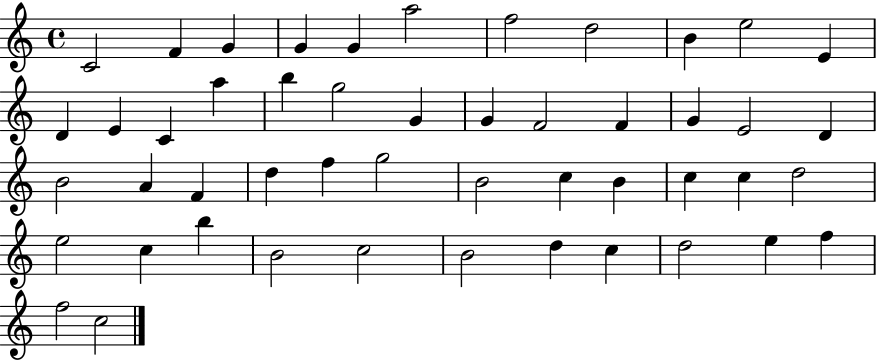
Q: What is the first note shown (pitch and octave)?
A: C4